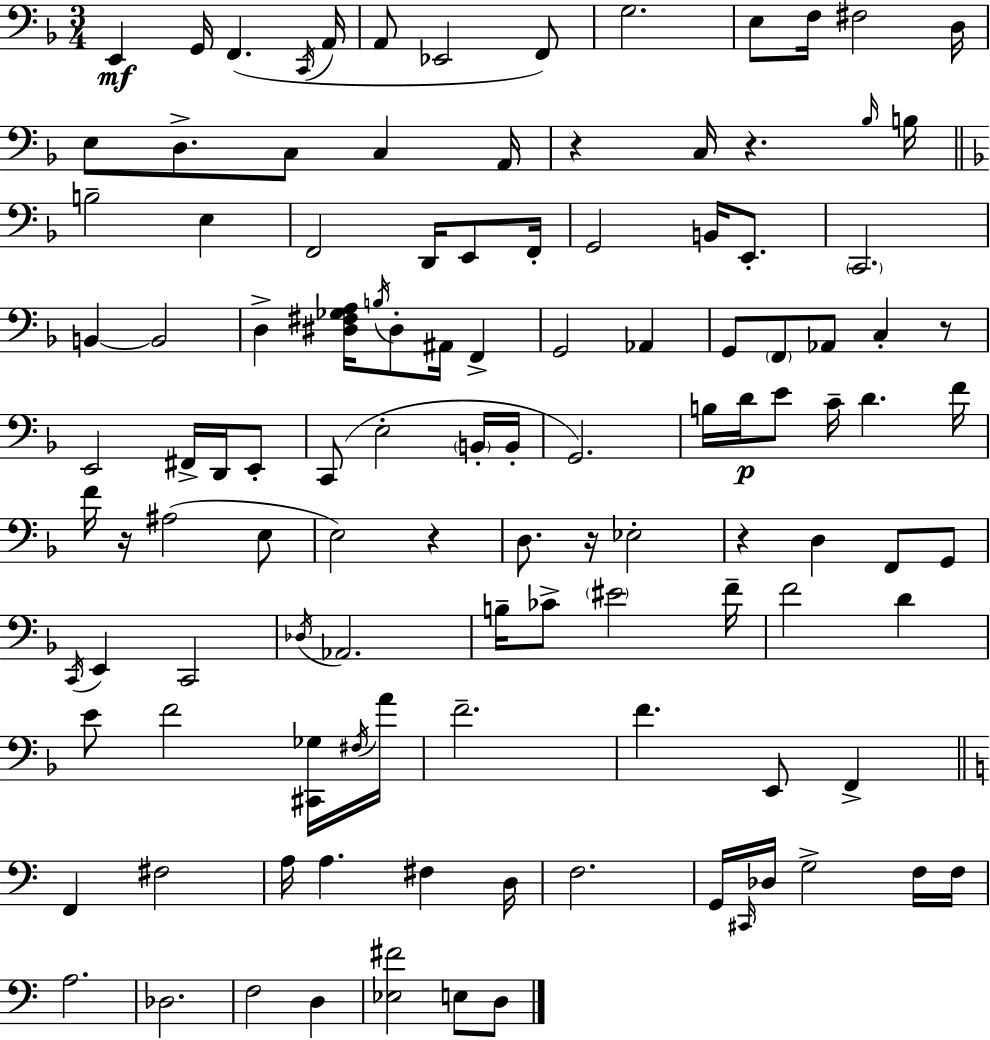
E2/q G2/s F2/q. {C2/s} A2/s A2/e Eb2/h F2/e G3/h. E3/e F3/s F#3/h D3/s E3/e D3/e. C3/e C3/q A2/s R/q C3/s R/q. {Bb3/s} B3/s B3/h E3/q F2/h D2/s E2/e F2/s G2/h B2/s E2/e. C2/h. B2/q B2/h D3/q [D#3,F#3,Gb3,A3]/s {B3/s} D#3/e A#2/s F2/q G2/h Ab2/q G2/e F2/e Ab2/e C3/q R/e E2/h F#2/s D2/s E2/e C2/e E3/h B2/s B2/s G2/h. B3/s D4/s E4/e C4/s D4/q. F4/s F4/s R/s A#3/h E3/e E3/h R/q D3/e. R/s Eb3/h R/q D3/q F2/e G2/e {C2/s} E2/q C2/h {Db3/s} Ab2/h. B3/s Cb4/e E#4/h F4/s F4/h D4/q E4/e F4/h [C#2,Gb3]/s {F#3/s} A4/s F4/h. F4/q. E2/e F2/q F2/q F#3/h A3/s A3/q. F#3/q D3/s F3/h. G2/s {C#2/s} Db3/s G3/h F3/s F3/s A3/h. Db3/h. F3/h D3/q [Eb3,F#4]/h E3/e D3/e